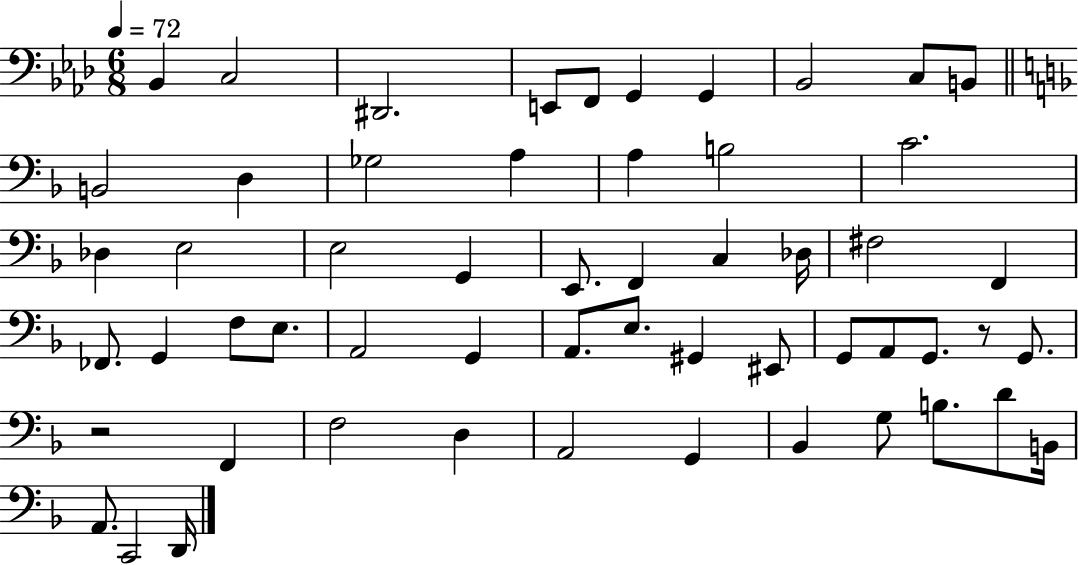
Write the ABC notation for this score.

X:1
T:
M:6/8
L:1/8
Q:1/4=72
K:Ab clef=bass
B,,2 C,4 | ^D,,6 | =E,, F,, G,,2 G,,2 | B,,4 C, =B,, ||
K:Dm clef=bass
=B,,4 D,2 | _G,4 A,2 | A,2 =B,4 | C6 |
_D,2 E,4 | E,4 G,,2 | E,,3/2 F,,2 C,2 _D,/2 | ^F,4 =F,,2 |
_F,,3/2 G,,2 =F, E,3/2 | A,,4 G,,2 | A,,3/2 E,3/2 ^G,,2 ^E,, | G,, A,, G,,3/2 z G,,3/2 |
z4 F,,2 | F,4 D,2 | A,,4 G,,2 | B,,2 G, =B,3/2 D =B,,/2 |
A,,3/2 C,,4 D,,/2 |]